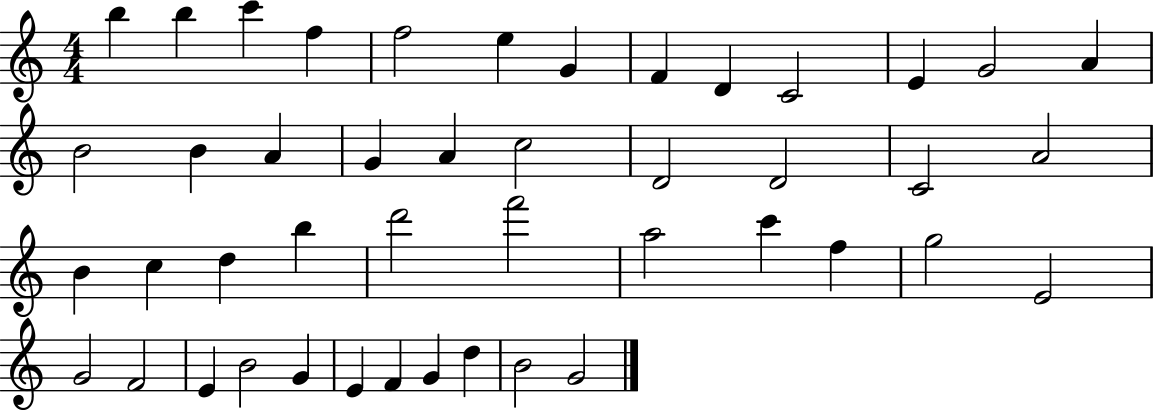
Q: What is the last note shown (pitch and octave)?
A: G4